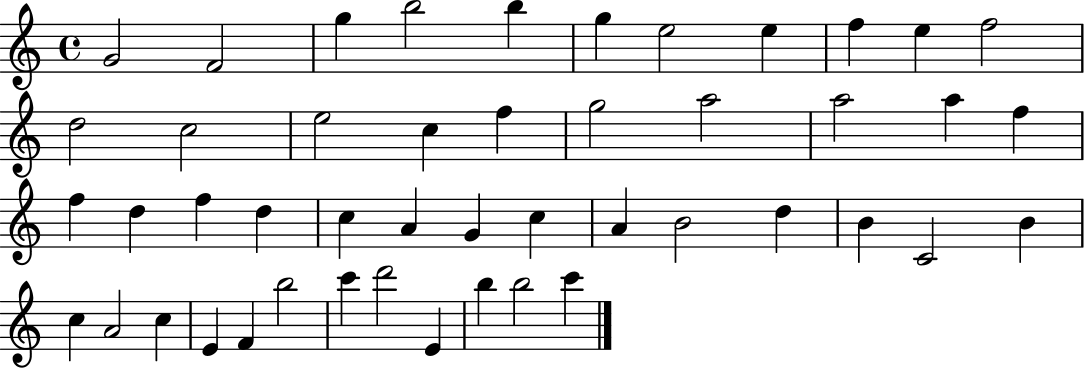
{
  \clef treble
  \time 4/4
  \defaultTimeSignature
  \key c \major
  g'2 f'2 | g''4 b''2 b''4 | g''4 e''2 e''4 | f''4 e''4 f''2 | \break d''2 c''2 | e''2 c''4 f''4 | g''2 a''2 | a''2 a''4 f''4 | \break f''4 d''4 f''4 d''4 | c''4 a'4 g'4 c''4 | a'4 b'2 d''4 | b'4 c'2 b'4 | \break c''4 a'2 c''4 | e'4 f'4 b''2 | c'''4 d'''2 e'4 | b''4 b''2 c'''4 | \break \bar "|."
}